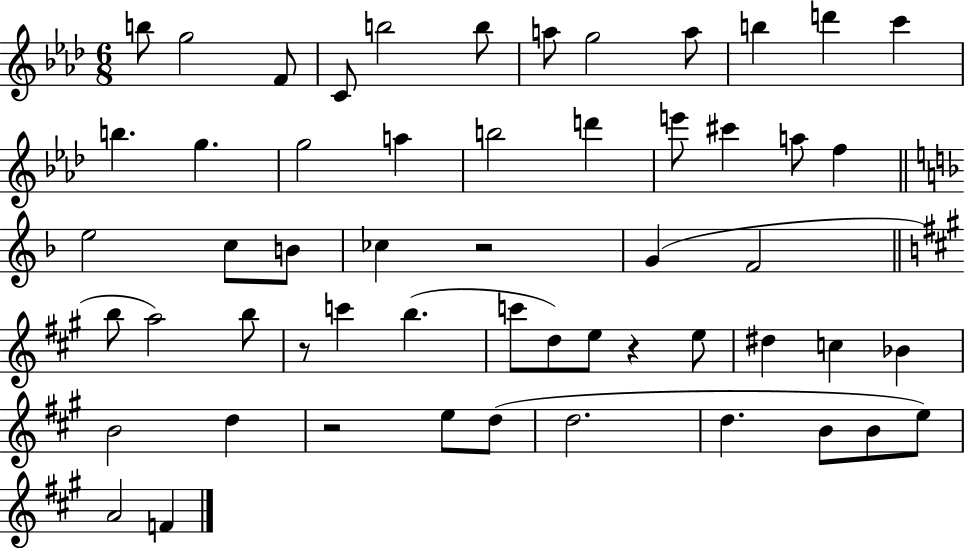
{
  \clef treble
  \numericTimeSignature
  \time 6/8
  \key aes \major
  b''8 g''2 f'8 | c'8 b''2 b''8 | a''8 g''2 a''8 | b''4 d'''4 c'''4 | \break b''4. g''4. | g''2 a''4 | b''2 d'''4 | e'''8 cis'''4 a''8 f''4 | \break \bar "||" \break \key f \major e''2 c''8 b'8 | ces''4 r2 | g'4( f'2 | \bar "||" \break \key a \major b''8 a''2) b''8 | r8 c'''4 b''4.( | c'''8 d''8) e''8 r4 e''8 | dis''4 c''4 bes'4 | \break b'2 d''4 | r2 e''8 d''8( | d''2. | d''4. b'8 b'8 e''8) | \break a'2 f'4 | \bar "|."
}